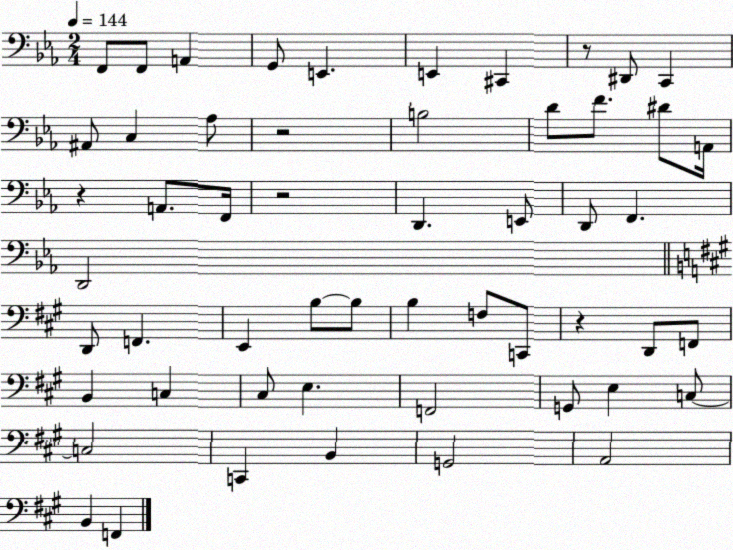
X:1
T:
M:2/4
L:1/8
Q:1/4=144
K:Eb clef=bass
F,, F,, =A,,2 | G,, =E,,3 | =E,,2 ^C,,2 | z ^D,, C,,2 |
^A,, C,2 _A, | z4 | =B,4 | D F3/2 ^D =A,,/2 |
z2 =A,,3/2 F,,/2 | z4 | D,,3 =E,, | D,, F,,3 |
D,,4 ||
K:A clef=bass
D,, =F,,3 | E,,2 B,- B, | B,2 =F, =C,, | z2 D,, =F,, |
B,,2 =C,2 | C, E,3 | =F,,4 | =G,, E,2 =C,- |
=C,4 | =C,,2 B,,2 | =G,,4 | A,,4 |
B,,2 =F,,2 |]